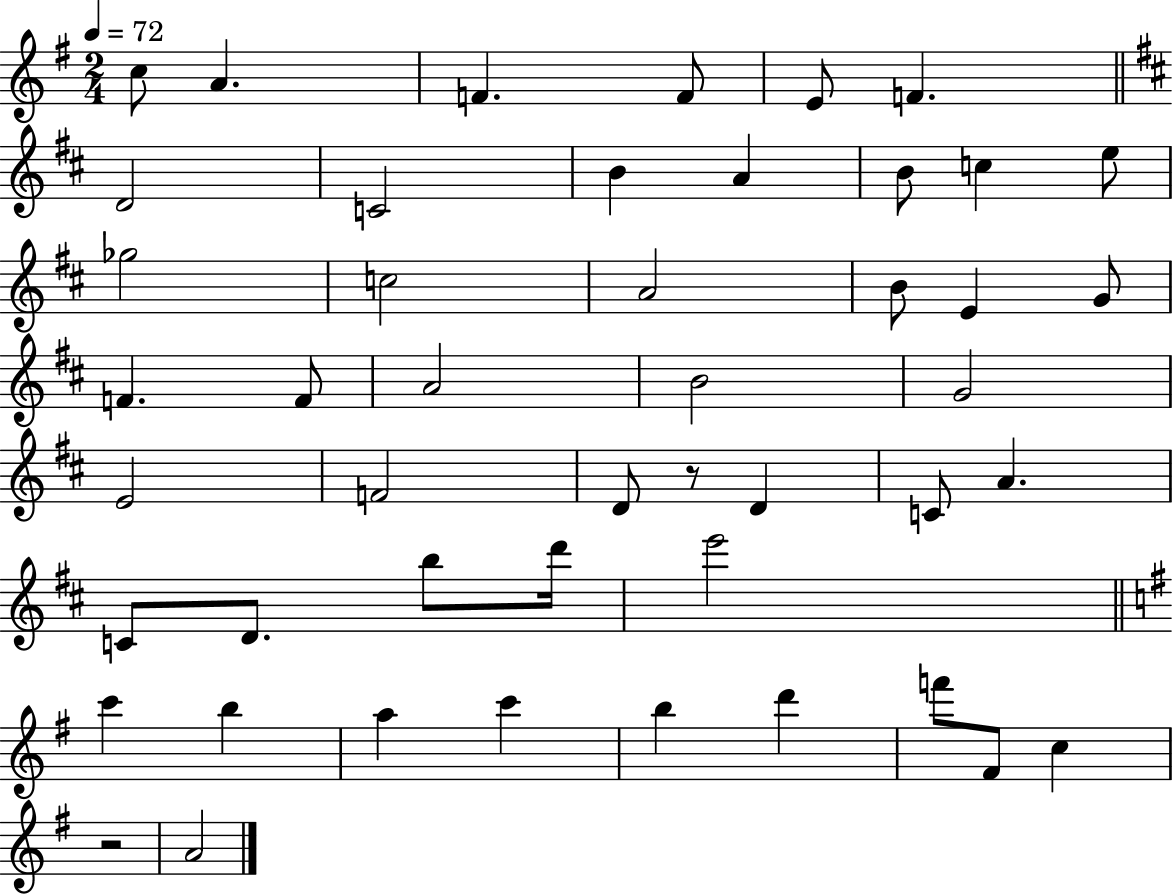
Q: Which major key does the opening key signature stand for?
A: G major